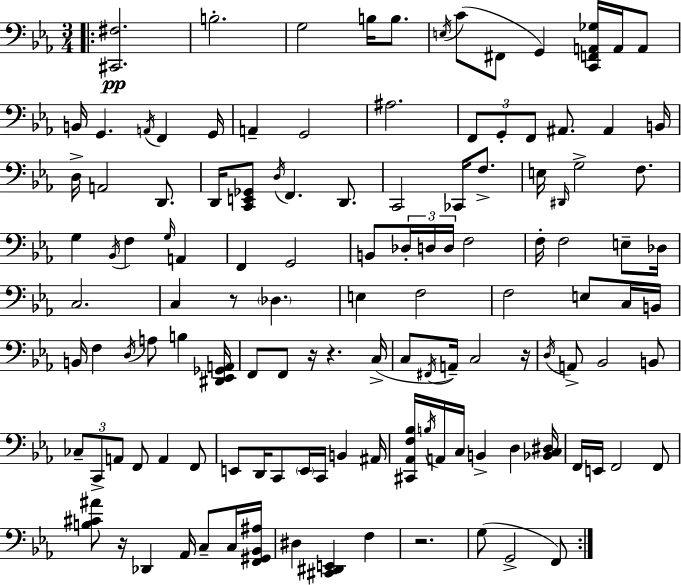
{
  \clef bass
  \numericTimeSignature
  \time 3/4
  \key c \minor
  \repeat volta 2 { \bar ".|:" <cis, fis>2.\pp | b2.-. | g2 b16 b8. | \acciaccatura { e16 } c'8( fis,8 g,4) <c, f, a, ges>16 a,16 a,8 | \break b,16 g,4. \acciaccatura { a,16 } f,4 g,16 | a,4-- g,2 | ais2. | \tuplet 3/2 { f,8 g,8-. f,8 } ais,8. ais,4 b,16 | \break d16-> a,2 d,8. | d,16 <c, e, ges,>8 \acciaccatura { d16 } f,4. d,8. | c,2 ces,16 f8.-> | e16 \grace { dis,16 } g2-> f8. | \break g4 \acciaccatura { bes,16 } f4 \grace { g16 } a,4 | f,4 g,2 | b,8 \tuplet 3/2 { des16-. d16 d16 } f2 | f16-. f2 e8-- des16 | \break c2. | c4 r8 \parenthesize des4. | e4 f2 | f2 e8 c16 b,16 | \break b,16 f4 \acciaccatura { d16 } a8 b4 <dis, ees, ges, a,>16 | f,8 f,8 r16 r4. c16->( | c8 \acciaccatura { fis,16 }) a,16-- c2 r16 | \acciaccatura { d16 } a,8-> bes,2 b,8 | \break \tuplet 3/2 { ces8-- c,8-> a,8 } f,8 a,4 f,8 | e,8 d,16 c,8 \parenthesize e,16 c,16 b,4 ais,16 | <cis, aes, f bes>16 \acciaccatura { b16 } a,16 c16 b,4-> d4 <bes, c dis>16 | f,16 e,16 f,2 f,8 | \break <b cis' ais'>8 r16 des,4 aes,16 c8-- c16 <f, gis, bes, ais>16 | dis4 <cis, dis, e,>4 f4 | r2. | g8( g,2-> f,8) | \break }
}